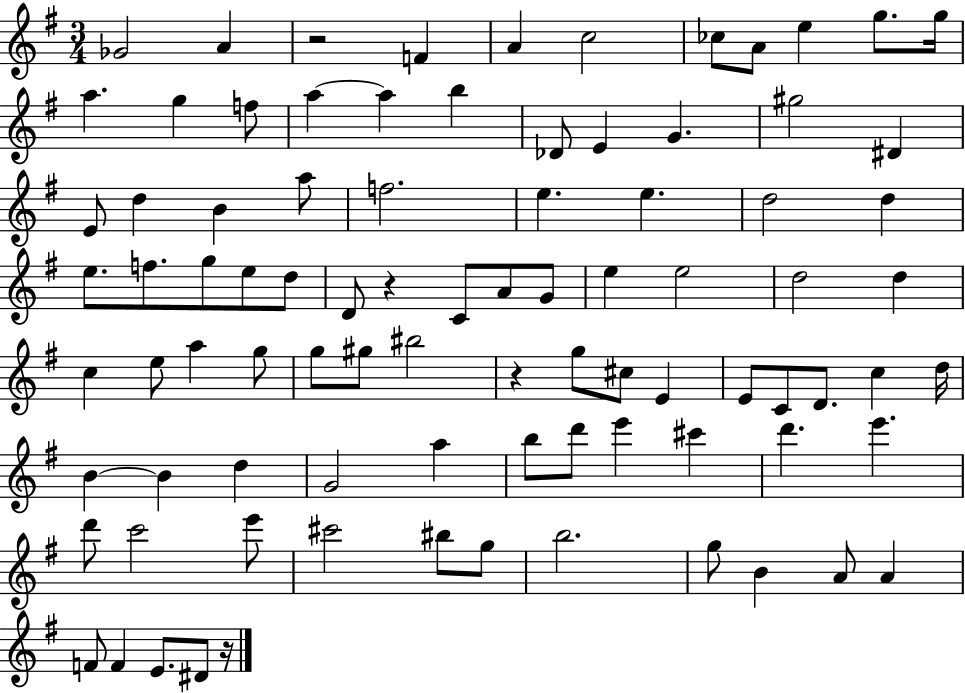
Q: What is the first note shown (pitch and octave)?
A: Gb4